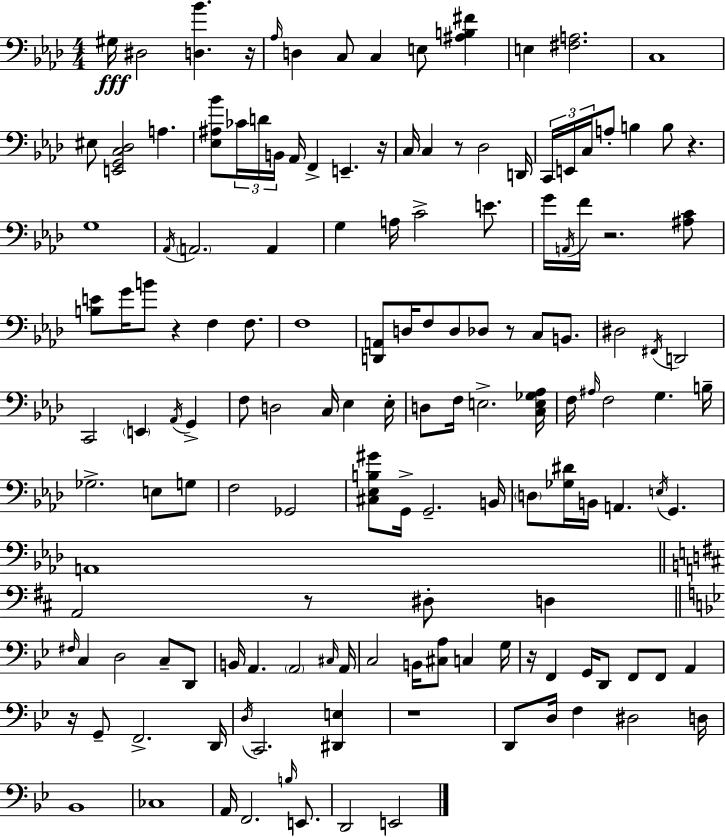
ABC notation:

X:1
T:
M:4/4
L:1/8
K:Fm clef=bass
!fff!^G,/2 ^D,4 [=D,B]3 z/2 | {A,/2} =D,2 C, C,2 =E, [^A,=B,^F]2 | =E,2 [^F,=A,]6 | C,8 |
^E, [=E,,G,,C,D,]4 =A,3 | [E,^A,B] (3_C/2 =D/2 =B,,/2 _A,,/2 !accent!F,,2 !tenuto!=E,,3 z/2 | C,/2 C,2 z D,4 =D,,/2 | (3C,,/2 =E,,/2 C,/2 .=A, =B,2 =B, z3 |
G,8 | {/A,,/2} =A,,6 =A,,2 | G,2 =A,/2 !accent!C4 =E3/2 | G/2 {/=A,,/2} F/2 z6 [^A,C] |
[=B,=E] G/2 =B z2 F,2 F,3/2 | F,8 | [=D,,=A,,] =D,/2 F, =D, _D, z C, =B,,3/2 | ^D,4 {/^F,,/2} =D,,4 |
C,,4 =E,,2 {/A,,/2} !accent!G,,2 | F, =D,4 C,/2 E,2 .E,/2 | =D, F,/2 !accent!=E,6 [C,=E,_G,A,]/2 | F,/2 {^A,/2} F,4 G,3 !tenuto!=B,/2 |
!accent!_G,6 =E, =G, | F,4 _G,,4 | [^C,E,=B,^G] !accent!=G,,/2 !tenuto!=G,,6 =B,,/2 | =D, [_G,^D]/2 =B,,/2 =A,,3 {/=E,/2} =G,,3 |
=A,,8 ||
K:Bm clef=bass
A,,4 z .^D, =D,2 ||
K:Bb clef=bass
{^F,/2} C,2 D,4 !tenuto!C, D,, | =B,,/2 A,,3 A,,4 {^C,/2} A,,/2 | C,4 =B,,/2 [^C,A,] =C,2 G,/2 | z/2 F,,2 G,,/2 D,, F,, F,, A,,2 |
z/2 !tenuto!G,, !accent!F,,6 D,,/2 | {/D,/2} C,,6 [^D,,=E,]2 | z8 | D,, D,/2 F,2 ^D,4 =D,/2 |
B,,8 | _C,8 | A,,/2 F,,6 {=B,/2} =E,,3/2 | D,,4 =E,,4 |]